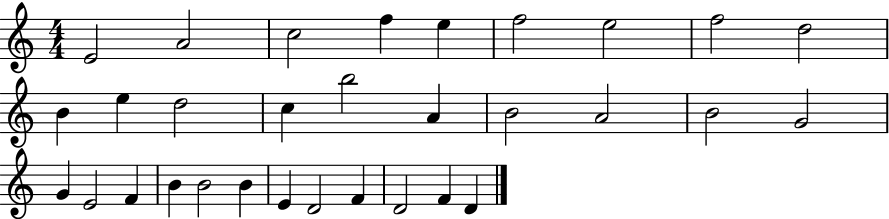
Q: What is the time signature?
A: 4/4